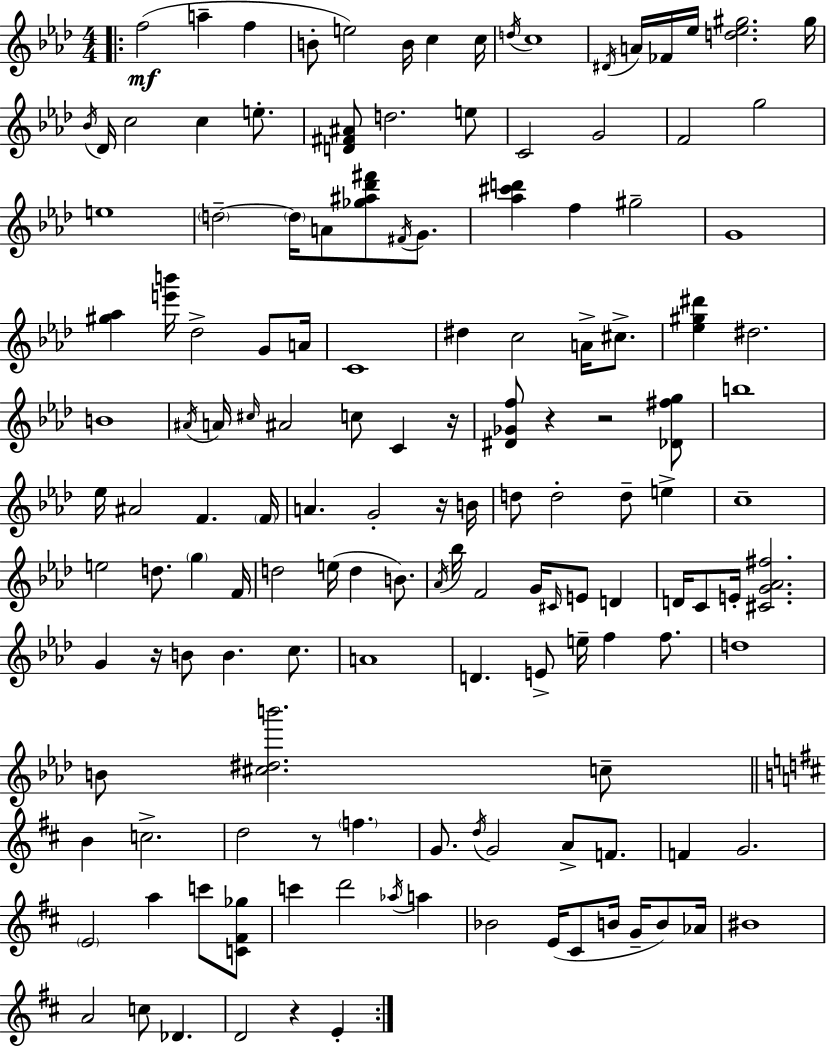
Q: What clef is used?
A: treble